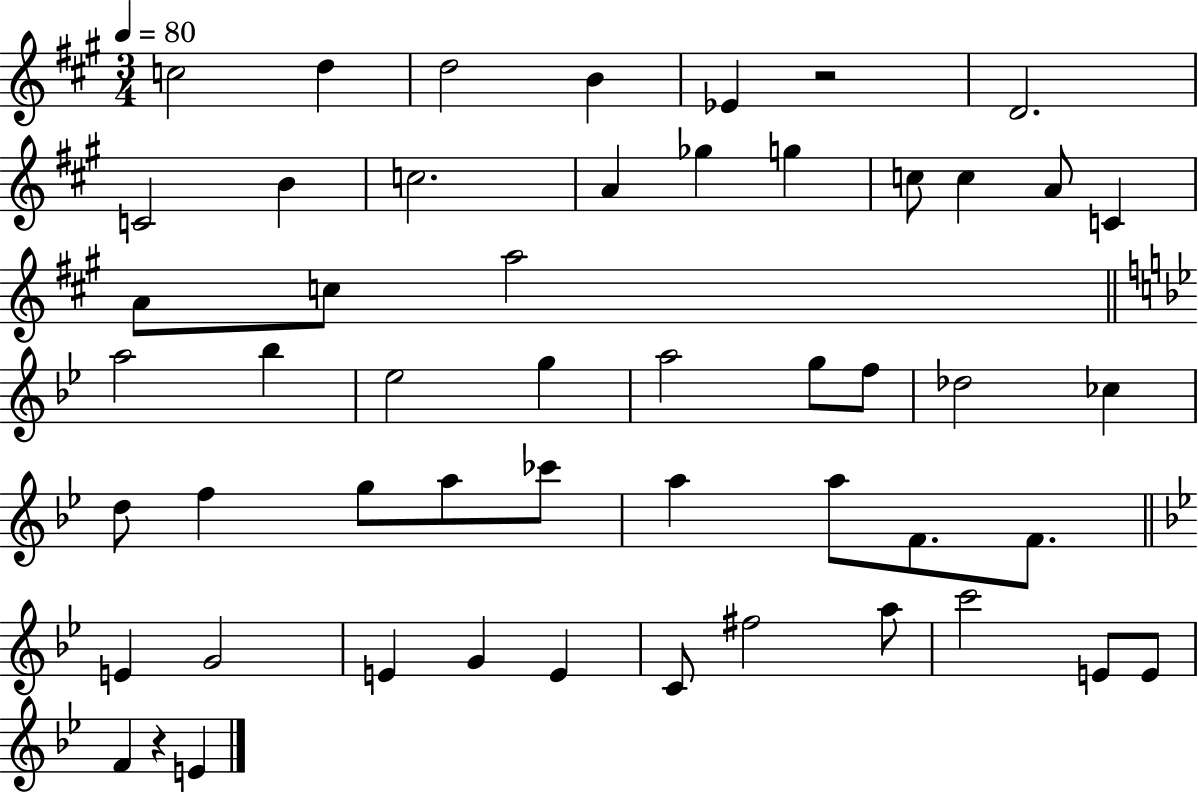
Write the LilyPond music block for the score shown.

{
  \clef treble
  \numericTimeSignature
  \time 3/4
  \key a \major
  \tempo 4 = 80
  c''2 d''4 | d''2 b'4 | ees'4 r2 | d'2. | \break c'2 b'4 | c''2. | a'4 ges''4 g''4 | c''8 c''4 a'8 c'4 | \break a'8 c''8 a''2 | \bar "||" \break \key bes \major a''2 bes''4 | ees''2 g''4 | a''2 g''8 f''8 | des''2 ces''4 | \break d''8 f''4 g''8 a''8 ces'''8 | a''4 a''8 f'8. f'8. | \bar "||" \break \key bes \major e'4 g'2 | e'4 g'4 e'4 | c'8 fis''2 a''8 | c'''2 e'8 e'8 | \break f'4 r4 e'4 | \bar "|."
}